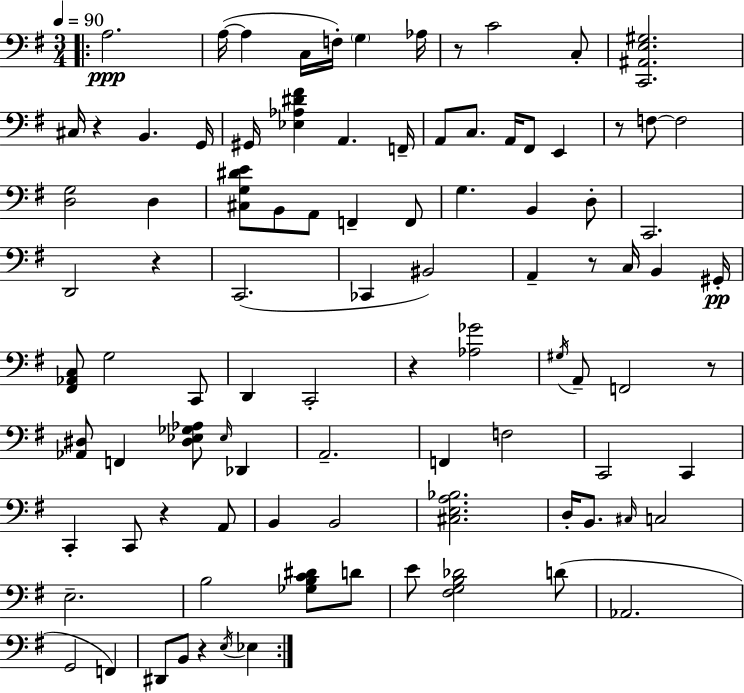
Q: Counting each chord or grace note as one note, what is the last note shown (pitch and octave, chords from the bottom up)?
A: Eb3